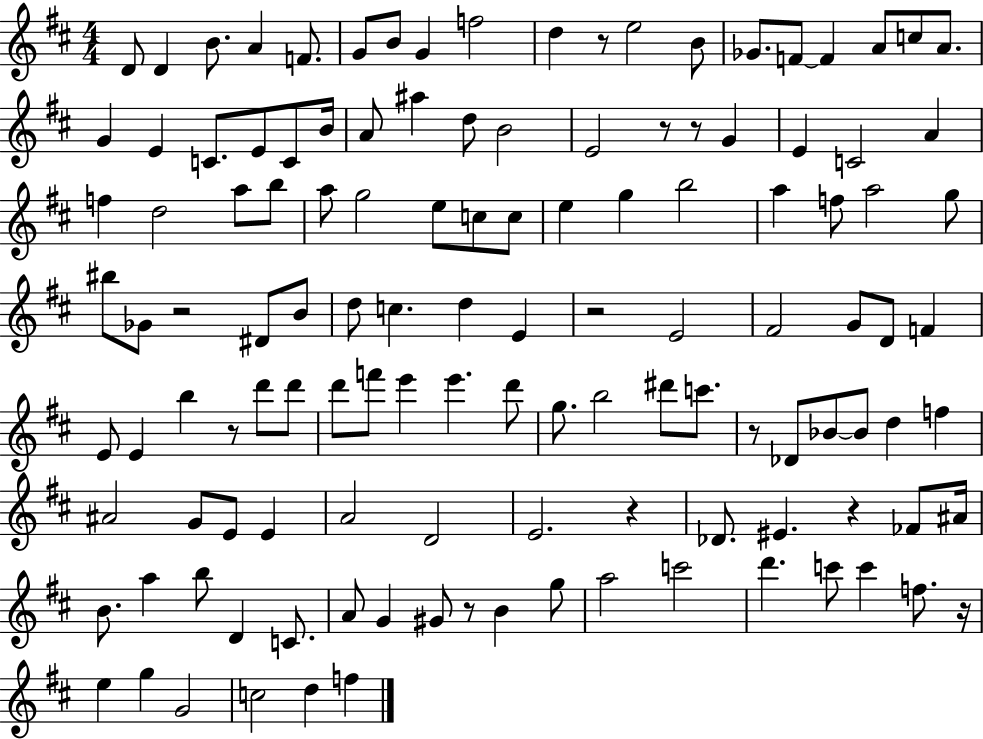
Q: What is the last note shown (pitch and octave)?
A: F5